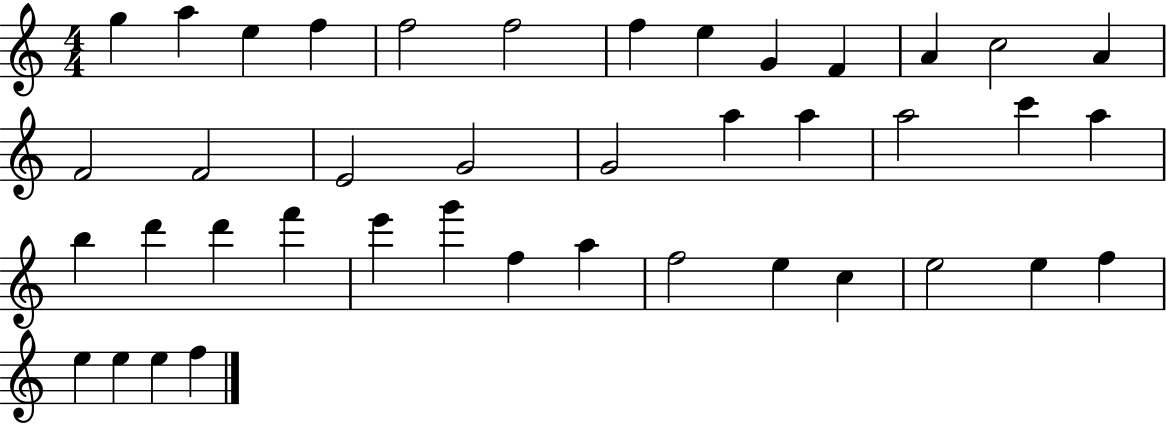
G5/q A5/q E5/q F5/q F5/h F5/h F5/q E5/q G4/q F4/q A4/q C5/h A4/q F4/h F4/h E4/h G4/h G4/h A5/q A5/q A5/h C6/q A5/q B5/q D6/q D6/q F6/q E6/q G6/q F5/q A5/q F5/h E5/q C5/q E5/h E5/q F5/q E5/q E5/q E5/q F5/q